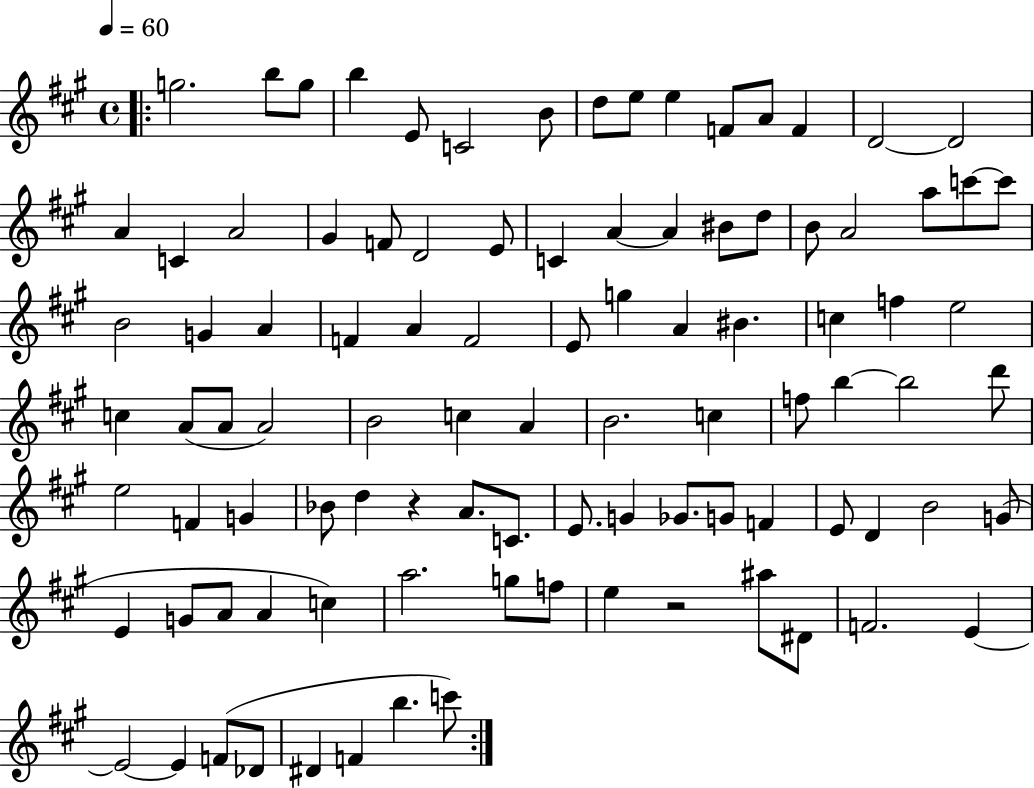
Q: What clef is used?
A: treble